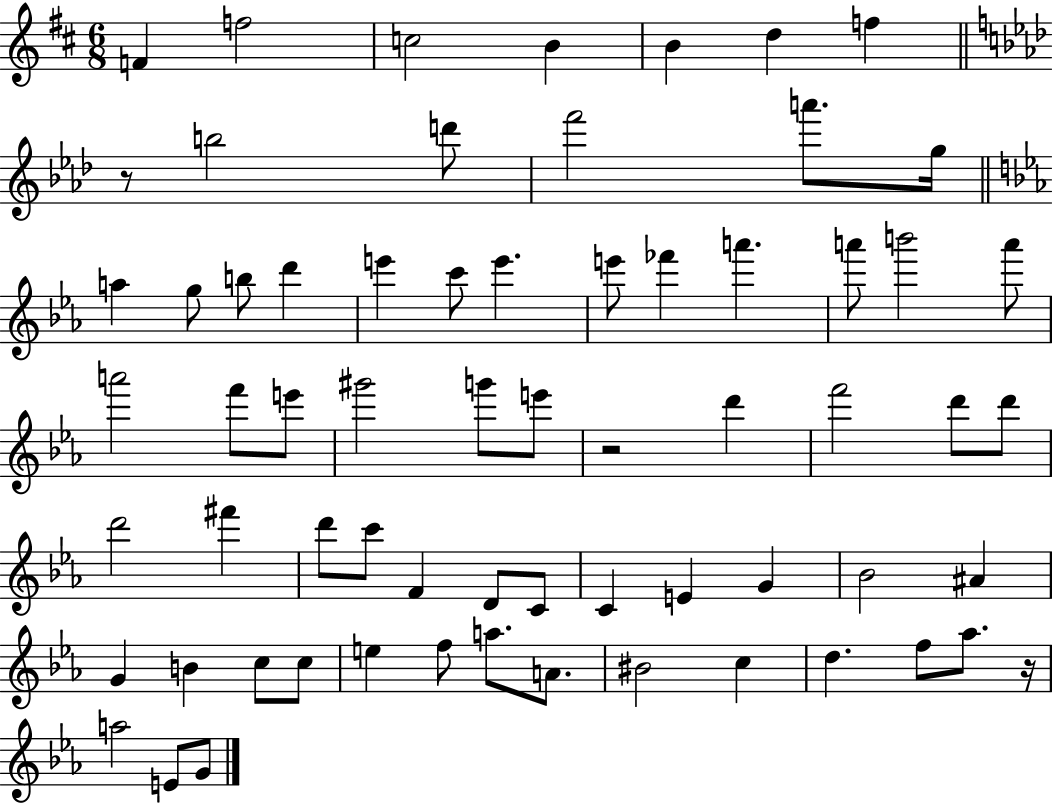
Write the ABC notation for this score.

X:1
T:
M:6/8
L:1/8
K:D
=F2 =f4 | =c4 B2 | B2 d2 =f2 ||
K:Fm
z =b4 =d' | f'4 =a'3/2 g/2 ||
K:Eb
=a2 g =b d'2 | =e'2 c' =e'3 | =e' _f'2 =a'3 | =a' =b'4 =a' |
=a'4 f' =e' | ^g'4 =g' =e' | z4 d'2 | f'4 d' d' |
d'4 ^f'2 | d' c' F2 D C | C2 =E2 G2 | B4 ^A2 |
G2 =B2 c c | =e2 f =a3/2 =A3/2 | ^B4 c2 | d3 f a3/2 z/2 |
=a4 =E G |]